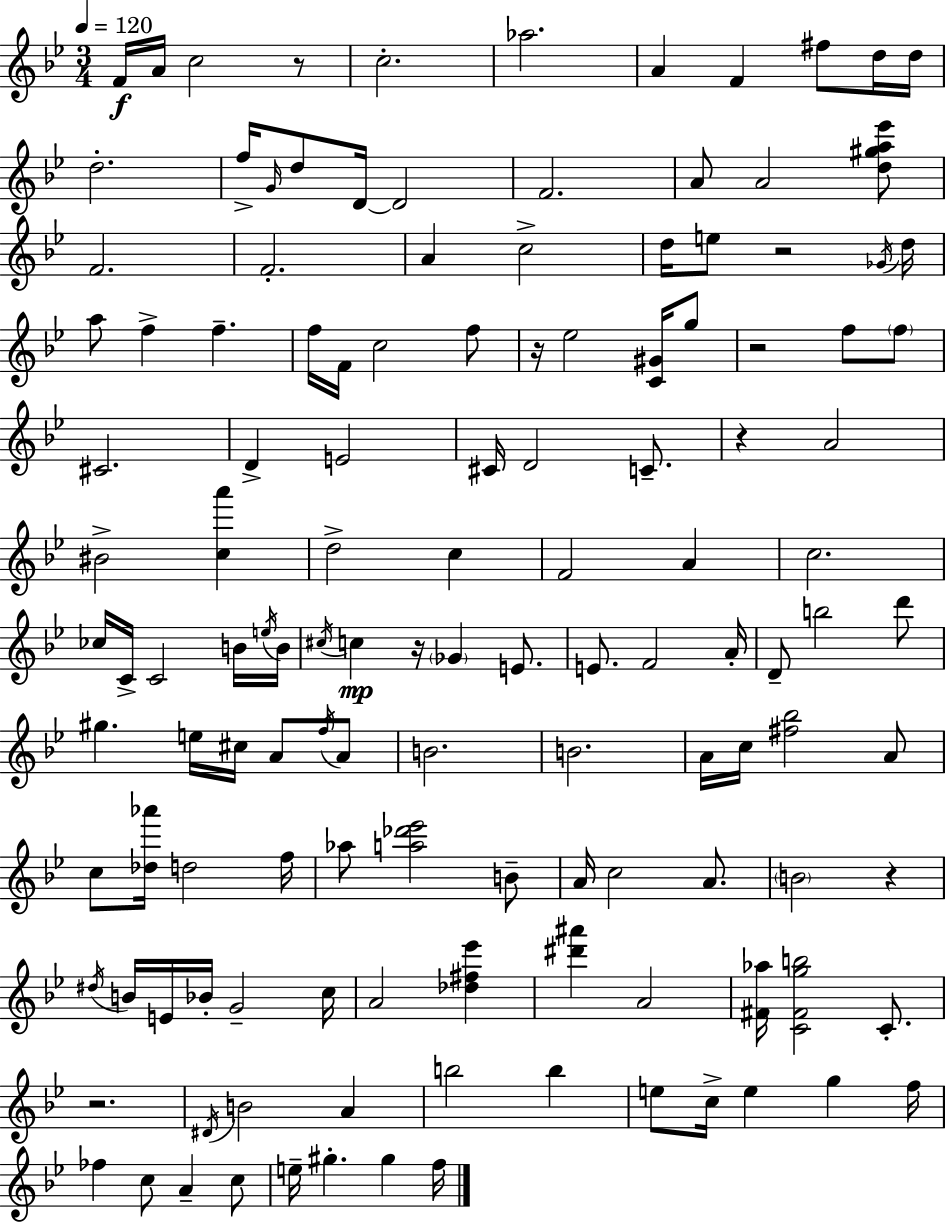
F4/s A4/s C5/h R/e C5/h. Ab5/h. A4/q F4/q F#5/e D5/s D5/s D5/h. F5/s {G4/s} D5/e D4/s D4/h F4/h. A4/e A4/h [D5,G#5,A5,Eb6]/e F4/h. F4/h. A4/q C5/h D5/s E5/e R/h {Gb4/s} D5/s A5/e F5/q F5/q. F5/s F4/s C5/h F5/e R/s Eb5/h [C4,G#4]/s G5/e R/h F5/e F5/e C#4/h. D4/q E4/h C#4/s D4/h C4/e. R/q A4/h B#4/h [C5,A6]/q D5/h C5/q F4/h A4/q C5/h. Cb5/s C4/s C4/h B4/s {E5/s} B4/s {C#5/s} C5/q R/s Gb4/q E4/e. E4/e. F4/h A4/s D4/e B5/h D6/e G#5/q. E5/s C#5/s A4/e {F5/s} A4/e B4/h. B4/h. A4/s C5/s [F#5,Bb5]/h A4/e C5/e [Db5,Ab6]/s D5/h F5/s Ab5/e [A5,Db6,Eb6]/h B4/e A4/s C5/h A4/e. B4/h R/q {D#5/s} B4/s E4/s Bb4/s G4/h C5/s A4/h [Db5,F#5,Eb6]/q [D#6,A#6]/q A4/h [F#4,Ab5]/s [C4,F#4,G5,B5]/h C4/e. R/h. {D#4/s} B4/h A4/q B5/h B5/q E5/e C5/s E5/q G5/q F5/s Fb5/q C5/e A4/q C5/e E5/s G#5/q. G#5/q F5/s